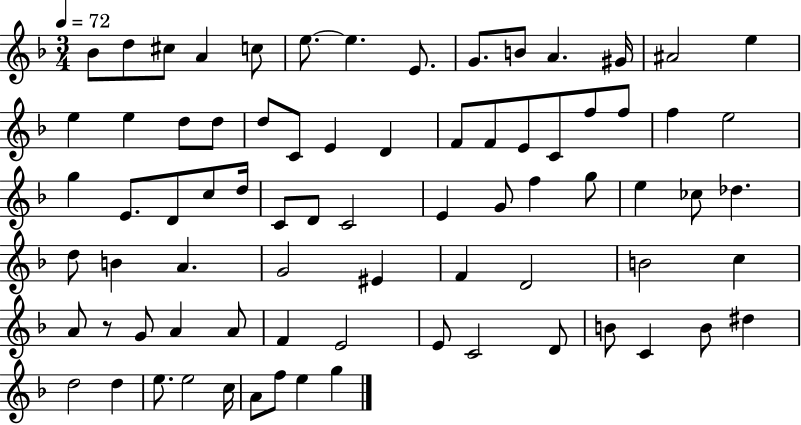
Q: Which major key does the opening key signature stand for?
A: F major